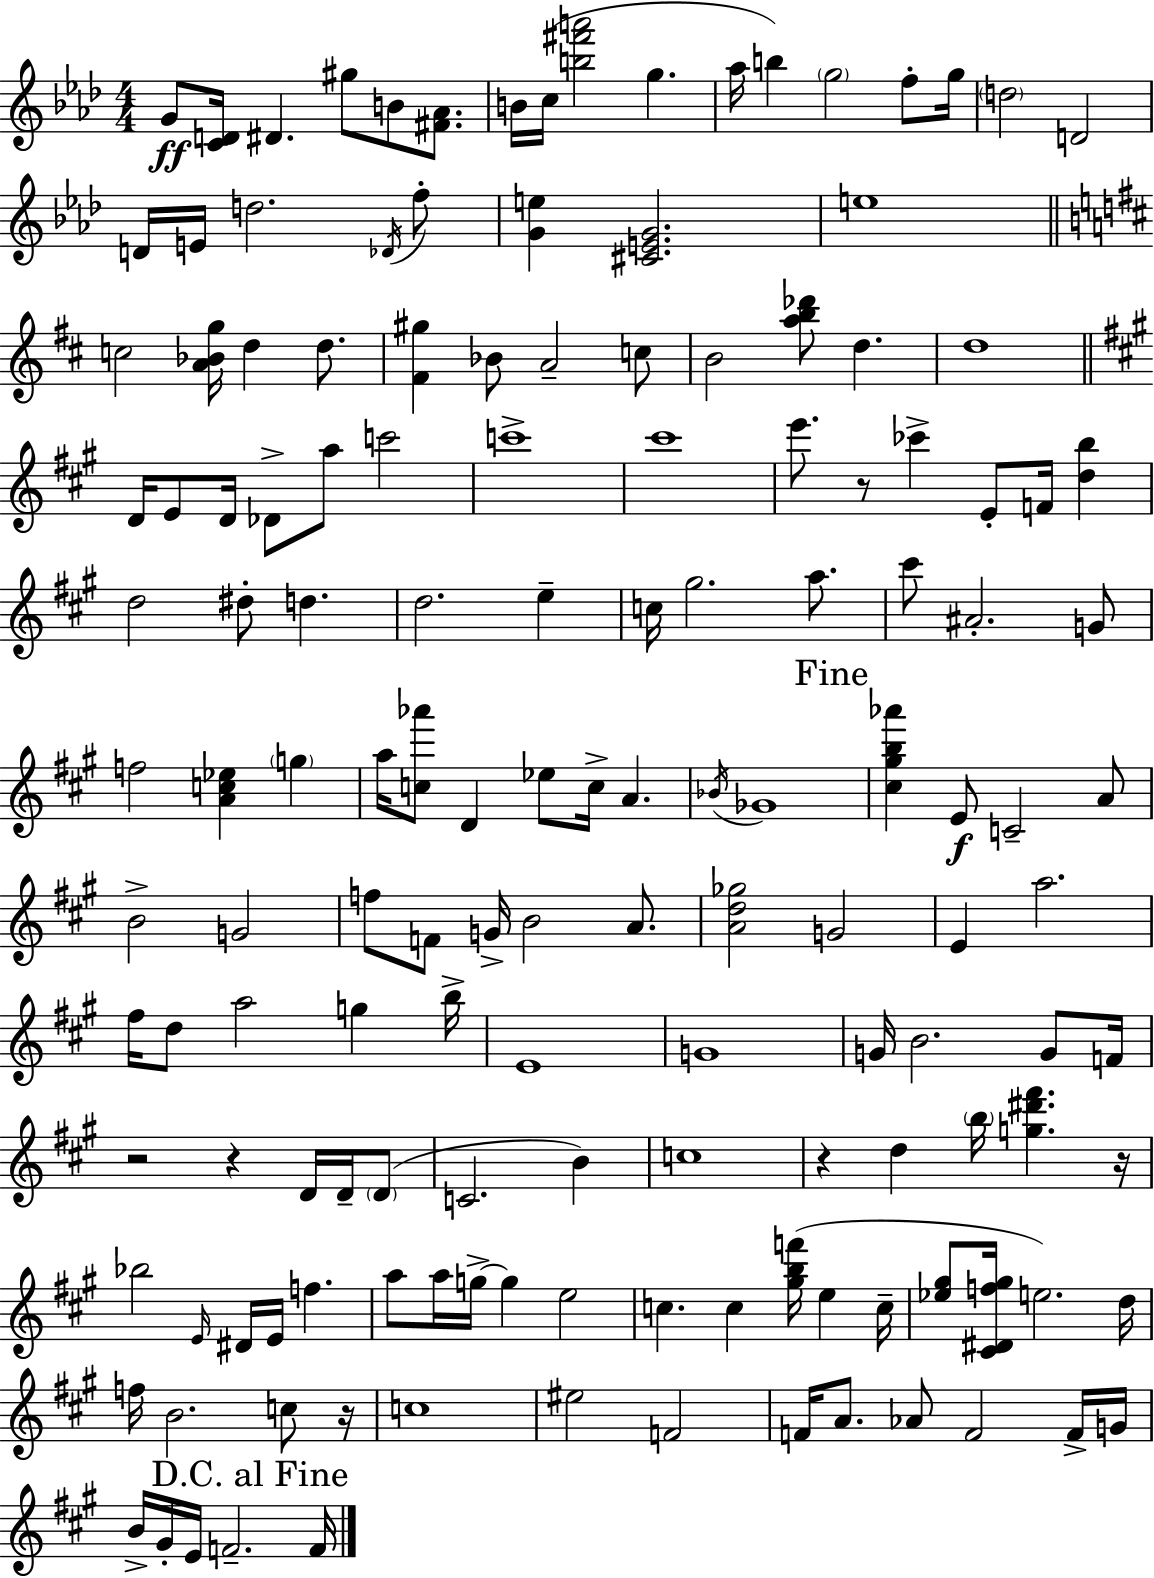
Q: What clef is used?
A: treble